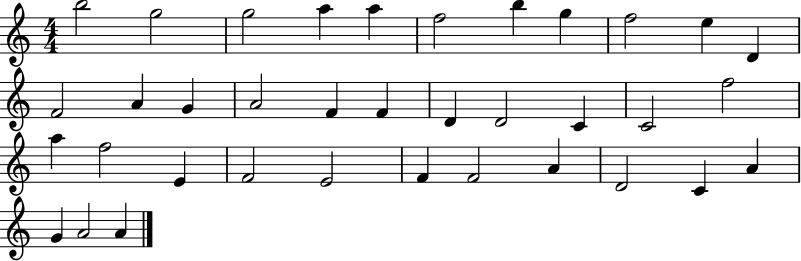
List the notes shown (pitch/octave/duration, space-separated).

B5/h G5/h G5/h A5/q A5/q F5/h B5/q G5/q F5/h E5/q D4/q F4/h A4/q G4/q A4/h F4/q F4/q D4/q D4/h C4/q C4/h F5/h A5/q F5/h E4/q F4/h E4/h F4/q F4/h A4/q D4/h C4/q A4/q G4/q A4/h A4/q